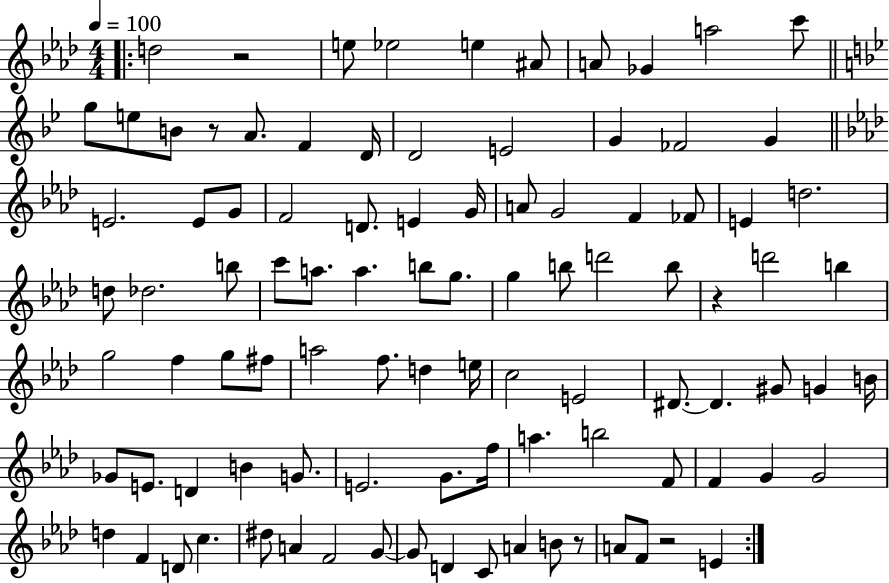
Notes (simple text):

D5/h R/h E5/e Eb5/h E5/q A#4/e A4/e Gb4/q A5/h C6/e G5/e E5/e B4/e R/e A4/e. F4/q D4/s D4/h E4/h G4/q Fb4/h G4/q E4/h. E4/e G4/e F4/h D4/e. E4/q G4/s A4/e G4/h F4/q Fb4/e E4/q D5/h. D5/e Db5/h. B5/e C6/e A5/e. A5/q. B5/e G5/e. G5/q B5/e D6/h B5/e R/q D6/h B5/q G5/h F5/q G5/e F#5/e A5/h F5/e. D5/q E5/s C5/h E4/h D#4/e. D#4/q. G#4/e G4/q B4/s Gb4/e E4/e. D4/q B4/q G4/e. E4/h. G4/e. F5/s A5/q. B5/h F4/e F4/q G4/q G4/h D5/q F4/q D4/e C5/q. D#5/e A4/q F4/h G4/e G4/e D4/q C4/e A4/q B4/e R/e A4/e F4/e R/h E4/q